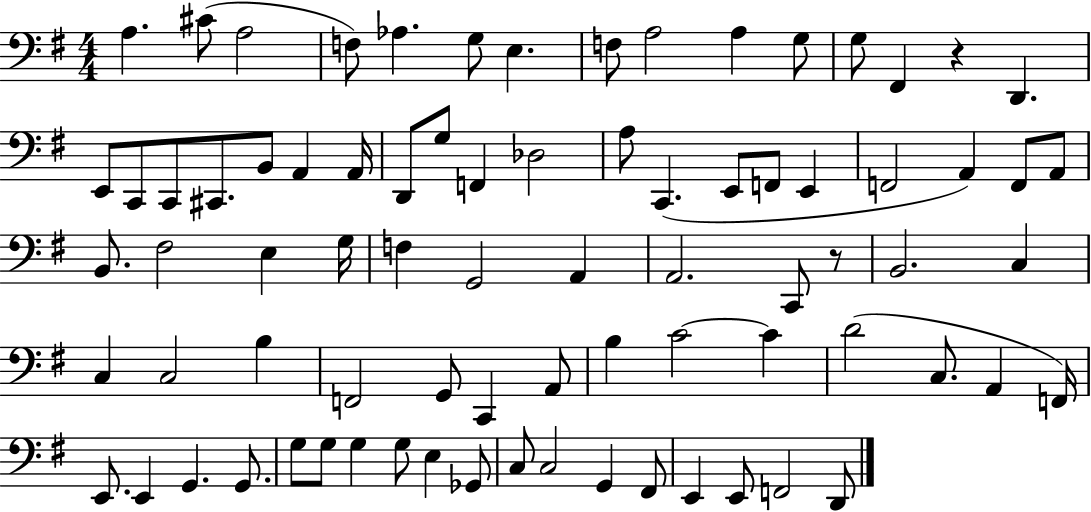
{
  \clef bass
  \numericTimeSignature
  \time 4/4
  \key g \major
  a4. cis'8( a2 | f8) aes4. g8 e4. | f8 a2 a4 g8 | g8 fis,4 r4 d,4. | \break e,8 c,8 c,8 cis,8. b,8 a,4 a,16 | d,8 g8 f,4 des2 | a8 c,4.( e,8 f,8 e,4 | f,2 a,4) f,8 a,8 | \break b,8. fis2 e4 g16 | f4 g,2 a,4 | a,2. c,8 r8 | b,2. c4 | \break c4 c2 b4 | f,2 g,8 c,4 a,8 | b4 c'2~ c'4 | d'2( c8. a,4 f,16) | \break e,8. e,4 g,4. g,8. | g8 g8 g4 g8 e4 ges,8 | c8 c2 g,4 fis,8 | e,4 e,8 f,2 d,8 | \break \bar "|."
}